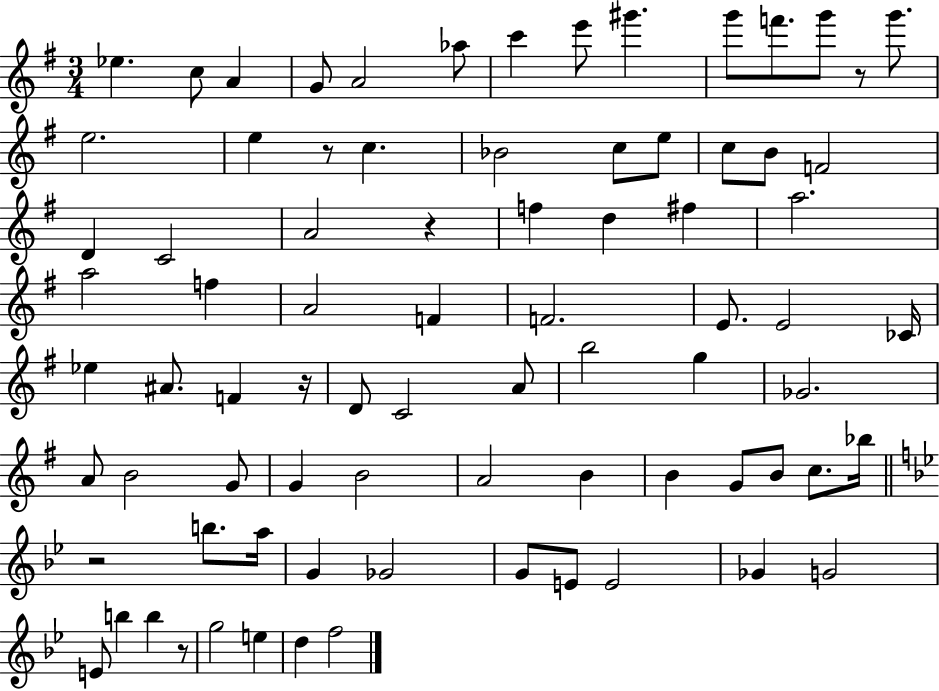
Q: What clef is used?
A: treble